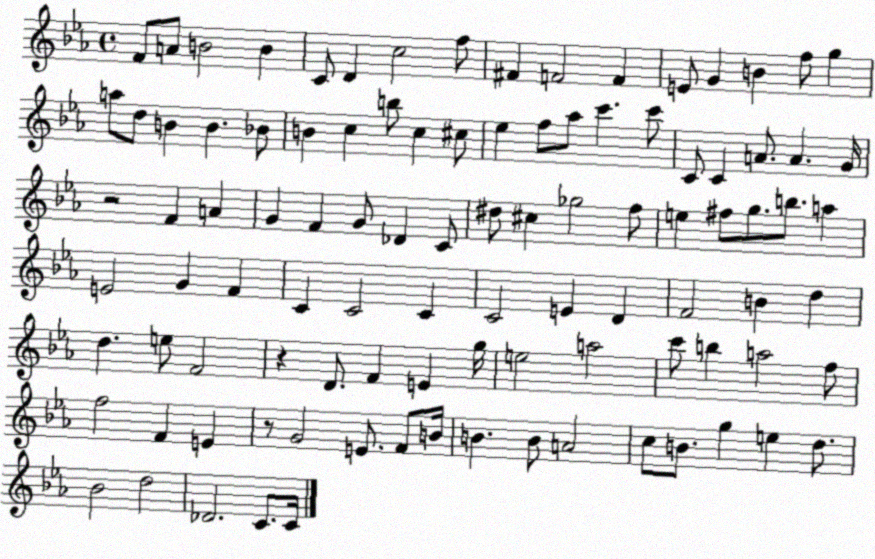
X:1
T:
M:C
L:1/8
K:Eb
F =A =B4 =B2 | C D2 c4 f | ^F2 =F4 =F2 | =E G2 =B2 f g2 |
=a d =B2 =B3 _B | =B2 c2 =b c2 ^c | e2 f a c'3 c' | C C2 =A3/2 =A3 G/2 |
z4 F2 =A2 | G2 F2 G _D2 C | ^d ^c2 _g4 f | =e2 ^f g3/2 =b3/2 =a2 |
=E4 G2 F2 | C2 C4 C2 | C4 =E2 D2 | F4 =B2 d2 |
d3 =e F4 | z2 D3/2 F2 =E2 g/2 | =e4 =a4 | c' =b2 =a4 f |
f4 F2 =E2 | z G4 =E3/2 F =B/2 | =B3 =B =A4 | c =B3/2 g2 =e2 d3/2 |
B4 d4 | _D6 C3/2 C/2 |]